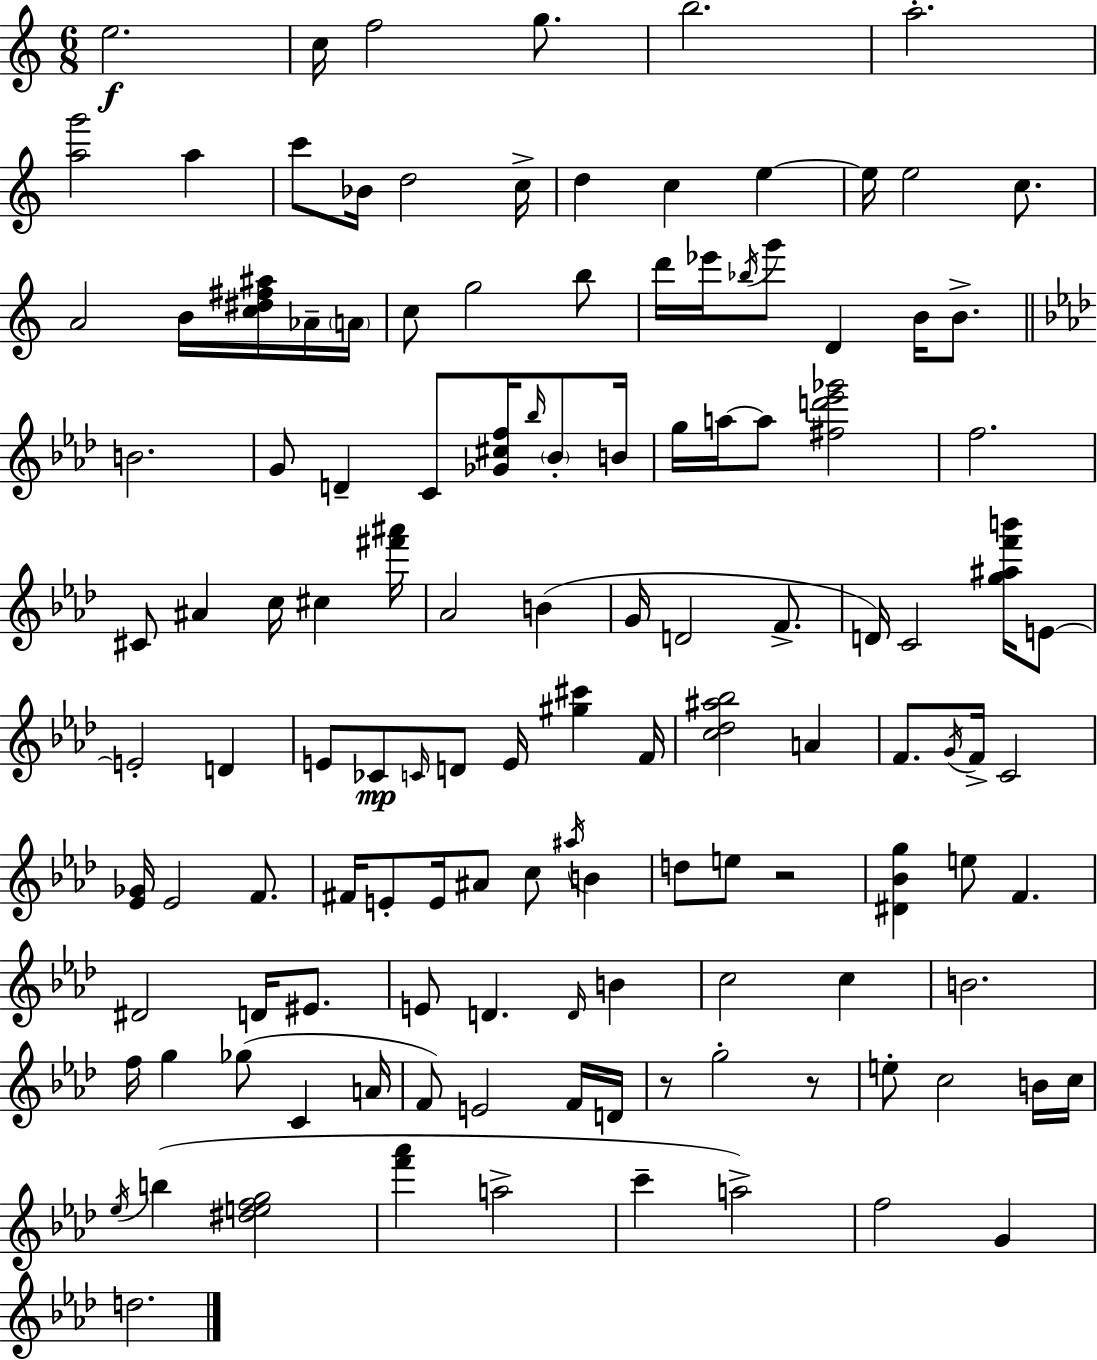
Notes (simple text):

E5/h. C5/s F5/h G5/e. B5/h. A5/h. [A5,G6]/h A5/q C6/e Bb4/s D5/h C5/s D5/q C5/q E5/q E5/s E5/h C5/e. A4/h B4/s [C5,D#5,F#5,A#5]/s Ab4/s A4/s C5/e G5/h B5/e D6/s Eb6/s {Bb5/s} G6/e D4/q B4/s B4/e. B4/h. G4/e D4/q C4/e [Gb4,C#5,F5]/s {Bb5/s} Bb4/e B4/s G5/s A5/s A5/e [F#5,D6,Eb6,Gb6]/h F5/h. C#4/e A#4/q C5/s C#5/q [F#6,A#6]/s Ab4/h B4/q G4/s D4/h F4/e. D4/s C4/h [G5,A#5,F6,B6]/s E4/e E4/h D4/q E4/e Cb4/e {C4/s} D4/e E4/s [G#5,C#6]/q F4/s [C5,Db5,A#5,Bb5]/h A4/q F4/e. {G4/s} F4/s C4/h [Eb4,Gb4]/s Eb4/h F4/e. F#4/s E4/e E4/s A#4/e C5/e {A#5/s} B4/q D5/e E5/e R/h [D#4,Bb4,G5]/q E5/e F4/q. D#4/h D4/s E#4/e. E4/e D4/q. {D4/s} B4/q C5/h C5/q B4/h. F5/s G5/q Gb5/e C4/q A4/s F4/e E4/h F4/s D4/s R/e G5/h R/e E5/e C5/h B4/s C5/s {Eb5/s} B5/q [D#5,E5,F5,G5]/h [F6,Ab6]/q A5/h C6/q A5/h F5/h G4/q D5/h.